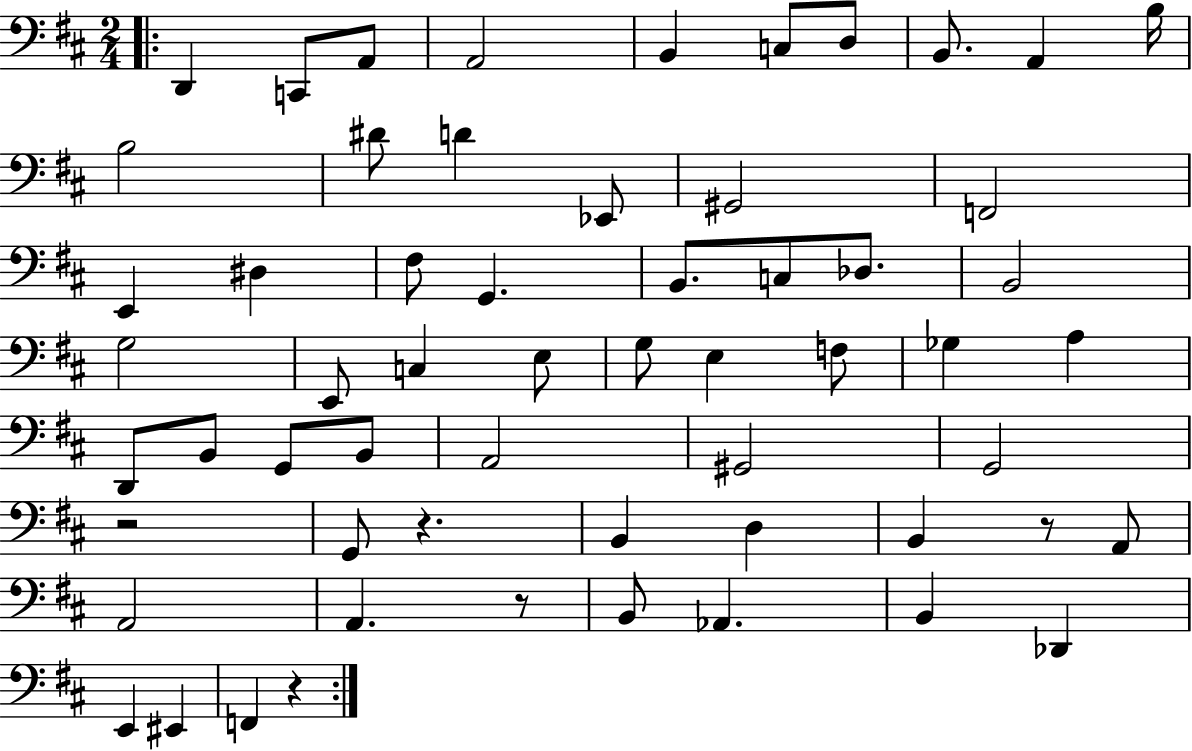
{
  \clef bass
  \numericTimeSignature
  \time 2/4
  \key d \major
  \repeat volta 2 { \bar ".|:" d,4 c,8 a,8 | a,2 | b,4 c8 d8 | b,8. a,4 b16 | \break b2 | dis'8 d'4 ees,8 | gis,2 | f,2 | \break e,4 dis4 | fis8 g,4. | b,8. c8 des8. | b,2 | \break g2 | e,8 c4 e8 | g8 e4 f8 | ges4 a4 | \break d,8 b,8 g,8 b,8 | a,2 | gis,2 | g,2 | \break r2 | g,8 r4. | b,4 d4 | b,4 r8 a,8 | \break a,2 | a,4. r8 | b,8 aes,4. | b,4 des,4 | \break e,4 eis,4 | f,4 r4 | }
}